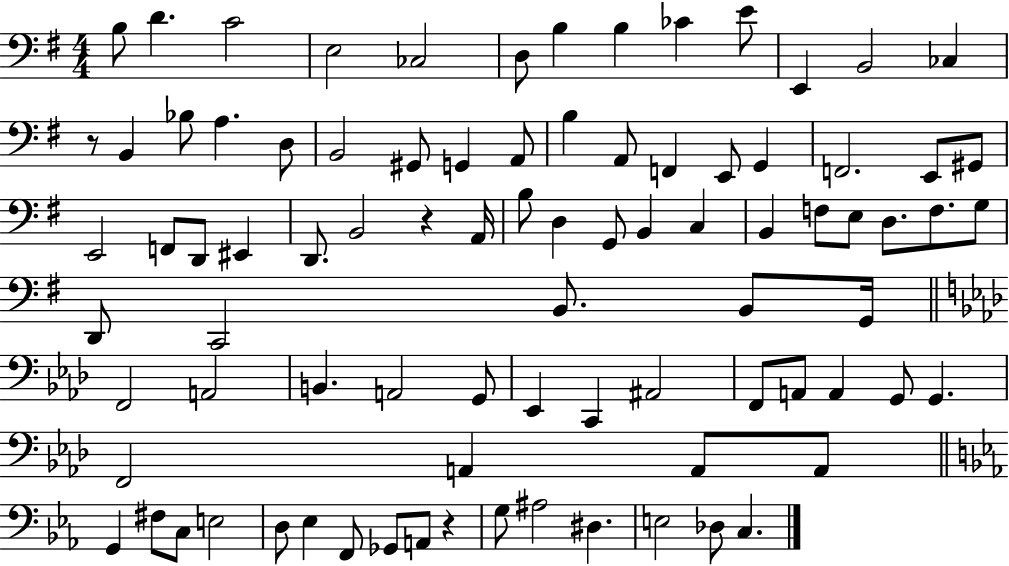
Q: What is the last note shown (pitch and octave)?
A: C3